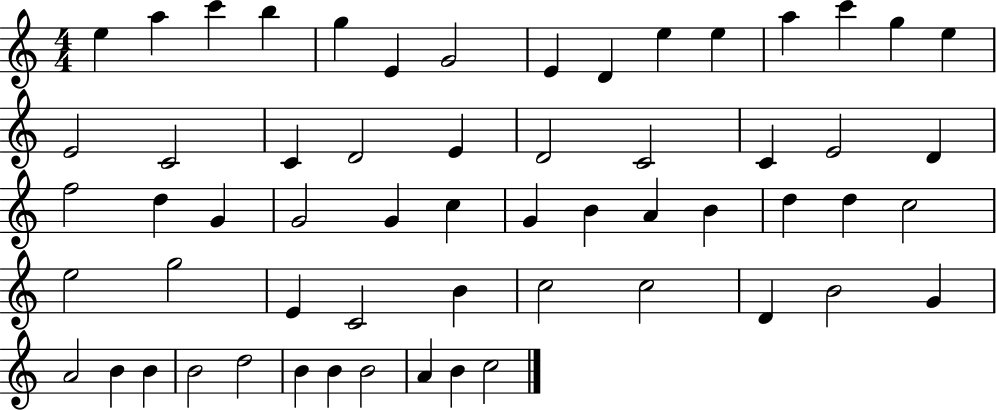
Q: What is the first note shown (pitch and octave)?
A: E5